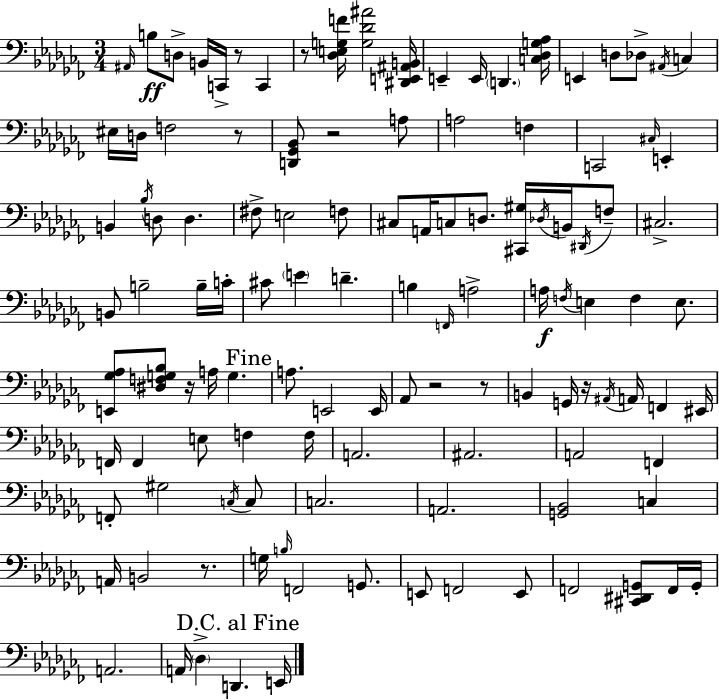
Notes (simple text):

{A#2/s} B3/e D3/e B2/s C2/s R/e C2/q R/e [Db3,E3,G3,F4]/s [G3,Db4,A#4]/h [D#2,E2,A#2,B2]/s E2/q E2/s D2/q. [C3,Db3,G3,Ab3]/s E2/q D3/e Db3/e {A#2/s} C3/q E#3/s D3/s F3/h R/e [D2,Gb2,Bb2]/e R/h A3/e A3/h F3/q C2/h {C#3/s} E2/q B2/q {Bb3/s} D3/e D3/q. F#3/e E3/h F3/e C#3/e A2/s C3/e D3/e. [C#2,G#3]/s {Db3/s} B2/s {D#2/s} F3/e C#3/h. B2/e B3/h B3/s C4/s C#4/e E4/q D4/q. B3/q {F2/s} A3/h A3/s {F3/s} E3/q F3/q E3/e. [E2,Gb3,Ab3]/e [D#3,F3,G3,Bb3]/e R/s A3/s G3/q. A3/e. E2/h E2/s Ab2/e R/h R/e B2/q G2/s R/s {A#2/s} A2/s F2/q E#2/s F2/s F2/q E3/e F3/q F3/s A2/h. A#2/h. A2/h F2/q F2/e G#3/h {C3/s} C3/e C3/h. A2/h. [G2,Bb2]/h C3/q A2/s B2/h R/e. G3/s {B3/s} F2/h G2/e. E2/e F2/h E2/e F2/h [C#2,D#2,G2]/e F2/s G2/s A2/h. A2/s Db3/q D2/q. E2/s